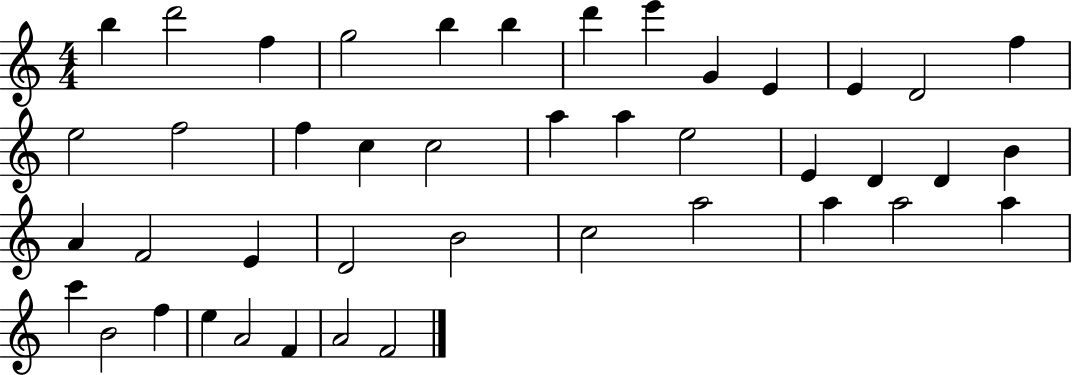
{
  \clef treble
  \numericTimeSignature
  \time 4/4
  \key c \major
  b''4 d'''2 f''4 | g''2 b''4 b''4 | d'''4 e'''4 g'4 e'4 | e'4 d'2 f''4 | \break e''2 f''2 | f''4 c''4 c''2 | a''4 a''4 e''2 | e'4 d'4 d'4 b'4 | \break a'4 f'2 e'4 | d'2 b'2 | c''2 a''2 | a''4 a''2 a''4 | \break c'''4 b'2 f''4 | e''4 a'2 f'4 | a'2 f'2 | \bar "|."
}